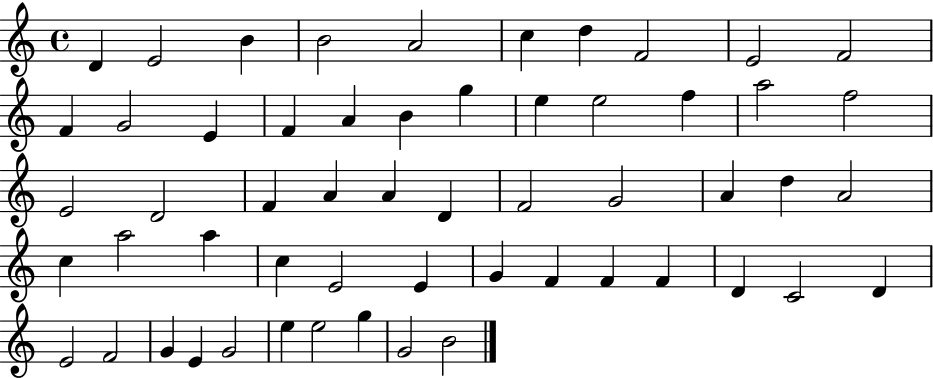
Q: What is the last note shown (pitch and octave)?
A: B4